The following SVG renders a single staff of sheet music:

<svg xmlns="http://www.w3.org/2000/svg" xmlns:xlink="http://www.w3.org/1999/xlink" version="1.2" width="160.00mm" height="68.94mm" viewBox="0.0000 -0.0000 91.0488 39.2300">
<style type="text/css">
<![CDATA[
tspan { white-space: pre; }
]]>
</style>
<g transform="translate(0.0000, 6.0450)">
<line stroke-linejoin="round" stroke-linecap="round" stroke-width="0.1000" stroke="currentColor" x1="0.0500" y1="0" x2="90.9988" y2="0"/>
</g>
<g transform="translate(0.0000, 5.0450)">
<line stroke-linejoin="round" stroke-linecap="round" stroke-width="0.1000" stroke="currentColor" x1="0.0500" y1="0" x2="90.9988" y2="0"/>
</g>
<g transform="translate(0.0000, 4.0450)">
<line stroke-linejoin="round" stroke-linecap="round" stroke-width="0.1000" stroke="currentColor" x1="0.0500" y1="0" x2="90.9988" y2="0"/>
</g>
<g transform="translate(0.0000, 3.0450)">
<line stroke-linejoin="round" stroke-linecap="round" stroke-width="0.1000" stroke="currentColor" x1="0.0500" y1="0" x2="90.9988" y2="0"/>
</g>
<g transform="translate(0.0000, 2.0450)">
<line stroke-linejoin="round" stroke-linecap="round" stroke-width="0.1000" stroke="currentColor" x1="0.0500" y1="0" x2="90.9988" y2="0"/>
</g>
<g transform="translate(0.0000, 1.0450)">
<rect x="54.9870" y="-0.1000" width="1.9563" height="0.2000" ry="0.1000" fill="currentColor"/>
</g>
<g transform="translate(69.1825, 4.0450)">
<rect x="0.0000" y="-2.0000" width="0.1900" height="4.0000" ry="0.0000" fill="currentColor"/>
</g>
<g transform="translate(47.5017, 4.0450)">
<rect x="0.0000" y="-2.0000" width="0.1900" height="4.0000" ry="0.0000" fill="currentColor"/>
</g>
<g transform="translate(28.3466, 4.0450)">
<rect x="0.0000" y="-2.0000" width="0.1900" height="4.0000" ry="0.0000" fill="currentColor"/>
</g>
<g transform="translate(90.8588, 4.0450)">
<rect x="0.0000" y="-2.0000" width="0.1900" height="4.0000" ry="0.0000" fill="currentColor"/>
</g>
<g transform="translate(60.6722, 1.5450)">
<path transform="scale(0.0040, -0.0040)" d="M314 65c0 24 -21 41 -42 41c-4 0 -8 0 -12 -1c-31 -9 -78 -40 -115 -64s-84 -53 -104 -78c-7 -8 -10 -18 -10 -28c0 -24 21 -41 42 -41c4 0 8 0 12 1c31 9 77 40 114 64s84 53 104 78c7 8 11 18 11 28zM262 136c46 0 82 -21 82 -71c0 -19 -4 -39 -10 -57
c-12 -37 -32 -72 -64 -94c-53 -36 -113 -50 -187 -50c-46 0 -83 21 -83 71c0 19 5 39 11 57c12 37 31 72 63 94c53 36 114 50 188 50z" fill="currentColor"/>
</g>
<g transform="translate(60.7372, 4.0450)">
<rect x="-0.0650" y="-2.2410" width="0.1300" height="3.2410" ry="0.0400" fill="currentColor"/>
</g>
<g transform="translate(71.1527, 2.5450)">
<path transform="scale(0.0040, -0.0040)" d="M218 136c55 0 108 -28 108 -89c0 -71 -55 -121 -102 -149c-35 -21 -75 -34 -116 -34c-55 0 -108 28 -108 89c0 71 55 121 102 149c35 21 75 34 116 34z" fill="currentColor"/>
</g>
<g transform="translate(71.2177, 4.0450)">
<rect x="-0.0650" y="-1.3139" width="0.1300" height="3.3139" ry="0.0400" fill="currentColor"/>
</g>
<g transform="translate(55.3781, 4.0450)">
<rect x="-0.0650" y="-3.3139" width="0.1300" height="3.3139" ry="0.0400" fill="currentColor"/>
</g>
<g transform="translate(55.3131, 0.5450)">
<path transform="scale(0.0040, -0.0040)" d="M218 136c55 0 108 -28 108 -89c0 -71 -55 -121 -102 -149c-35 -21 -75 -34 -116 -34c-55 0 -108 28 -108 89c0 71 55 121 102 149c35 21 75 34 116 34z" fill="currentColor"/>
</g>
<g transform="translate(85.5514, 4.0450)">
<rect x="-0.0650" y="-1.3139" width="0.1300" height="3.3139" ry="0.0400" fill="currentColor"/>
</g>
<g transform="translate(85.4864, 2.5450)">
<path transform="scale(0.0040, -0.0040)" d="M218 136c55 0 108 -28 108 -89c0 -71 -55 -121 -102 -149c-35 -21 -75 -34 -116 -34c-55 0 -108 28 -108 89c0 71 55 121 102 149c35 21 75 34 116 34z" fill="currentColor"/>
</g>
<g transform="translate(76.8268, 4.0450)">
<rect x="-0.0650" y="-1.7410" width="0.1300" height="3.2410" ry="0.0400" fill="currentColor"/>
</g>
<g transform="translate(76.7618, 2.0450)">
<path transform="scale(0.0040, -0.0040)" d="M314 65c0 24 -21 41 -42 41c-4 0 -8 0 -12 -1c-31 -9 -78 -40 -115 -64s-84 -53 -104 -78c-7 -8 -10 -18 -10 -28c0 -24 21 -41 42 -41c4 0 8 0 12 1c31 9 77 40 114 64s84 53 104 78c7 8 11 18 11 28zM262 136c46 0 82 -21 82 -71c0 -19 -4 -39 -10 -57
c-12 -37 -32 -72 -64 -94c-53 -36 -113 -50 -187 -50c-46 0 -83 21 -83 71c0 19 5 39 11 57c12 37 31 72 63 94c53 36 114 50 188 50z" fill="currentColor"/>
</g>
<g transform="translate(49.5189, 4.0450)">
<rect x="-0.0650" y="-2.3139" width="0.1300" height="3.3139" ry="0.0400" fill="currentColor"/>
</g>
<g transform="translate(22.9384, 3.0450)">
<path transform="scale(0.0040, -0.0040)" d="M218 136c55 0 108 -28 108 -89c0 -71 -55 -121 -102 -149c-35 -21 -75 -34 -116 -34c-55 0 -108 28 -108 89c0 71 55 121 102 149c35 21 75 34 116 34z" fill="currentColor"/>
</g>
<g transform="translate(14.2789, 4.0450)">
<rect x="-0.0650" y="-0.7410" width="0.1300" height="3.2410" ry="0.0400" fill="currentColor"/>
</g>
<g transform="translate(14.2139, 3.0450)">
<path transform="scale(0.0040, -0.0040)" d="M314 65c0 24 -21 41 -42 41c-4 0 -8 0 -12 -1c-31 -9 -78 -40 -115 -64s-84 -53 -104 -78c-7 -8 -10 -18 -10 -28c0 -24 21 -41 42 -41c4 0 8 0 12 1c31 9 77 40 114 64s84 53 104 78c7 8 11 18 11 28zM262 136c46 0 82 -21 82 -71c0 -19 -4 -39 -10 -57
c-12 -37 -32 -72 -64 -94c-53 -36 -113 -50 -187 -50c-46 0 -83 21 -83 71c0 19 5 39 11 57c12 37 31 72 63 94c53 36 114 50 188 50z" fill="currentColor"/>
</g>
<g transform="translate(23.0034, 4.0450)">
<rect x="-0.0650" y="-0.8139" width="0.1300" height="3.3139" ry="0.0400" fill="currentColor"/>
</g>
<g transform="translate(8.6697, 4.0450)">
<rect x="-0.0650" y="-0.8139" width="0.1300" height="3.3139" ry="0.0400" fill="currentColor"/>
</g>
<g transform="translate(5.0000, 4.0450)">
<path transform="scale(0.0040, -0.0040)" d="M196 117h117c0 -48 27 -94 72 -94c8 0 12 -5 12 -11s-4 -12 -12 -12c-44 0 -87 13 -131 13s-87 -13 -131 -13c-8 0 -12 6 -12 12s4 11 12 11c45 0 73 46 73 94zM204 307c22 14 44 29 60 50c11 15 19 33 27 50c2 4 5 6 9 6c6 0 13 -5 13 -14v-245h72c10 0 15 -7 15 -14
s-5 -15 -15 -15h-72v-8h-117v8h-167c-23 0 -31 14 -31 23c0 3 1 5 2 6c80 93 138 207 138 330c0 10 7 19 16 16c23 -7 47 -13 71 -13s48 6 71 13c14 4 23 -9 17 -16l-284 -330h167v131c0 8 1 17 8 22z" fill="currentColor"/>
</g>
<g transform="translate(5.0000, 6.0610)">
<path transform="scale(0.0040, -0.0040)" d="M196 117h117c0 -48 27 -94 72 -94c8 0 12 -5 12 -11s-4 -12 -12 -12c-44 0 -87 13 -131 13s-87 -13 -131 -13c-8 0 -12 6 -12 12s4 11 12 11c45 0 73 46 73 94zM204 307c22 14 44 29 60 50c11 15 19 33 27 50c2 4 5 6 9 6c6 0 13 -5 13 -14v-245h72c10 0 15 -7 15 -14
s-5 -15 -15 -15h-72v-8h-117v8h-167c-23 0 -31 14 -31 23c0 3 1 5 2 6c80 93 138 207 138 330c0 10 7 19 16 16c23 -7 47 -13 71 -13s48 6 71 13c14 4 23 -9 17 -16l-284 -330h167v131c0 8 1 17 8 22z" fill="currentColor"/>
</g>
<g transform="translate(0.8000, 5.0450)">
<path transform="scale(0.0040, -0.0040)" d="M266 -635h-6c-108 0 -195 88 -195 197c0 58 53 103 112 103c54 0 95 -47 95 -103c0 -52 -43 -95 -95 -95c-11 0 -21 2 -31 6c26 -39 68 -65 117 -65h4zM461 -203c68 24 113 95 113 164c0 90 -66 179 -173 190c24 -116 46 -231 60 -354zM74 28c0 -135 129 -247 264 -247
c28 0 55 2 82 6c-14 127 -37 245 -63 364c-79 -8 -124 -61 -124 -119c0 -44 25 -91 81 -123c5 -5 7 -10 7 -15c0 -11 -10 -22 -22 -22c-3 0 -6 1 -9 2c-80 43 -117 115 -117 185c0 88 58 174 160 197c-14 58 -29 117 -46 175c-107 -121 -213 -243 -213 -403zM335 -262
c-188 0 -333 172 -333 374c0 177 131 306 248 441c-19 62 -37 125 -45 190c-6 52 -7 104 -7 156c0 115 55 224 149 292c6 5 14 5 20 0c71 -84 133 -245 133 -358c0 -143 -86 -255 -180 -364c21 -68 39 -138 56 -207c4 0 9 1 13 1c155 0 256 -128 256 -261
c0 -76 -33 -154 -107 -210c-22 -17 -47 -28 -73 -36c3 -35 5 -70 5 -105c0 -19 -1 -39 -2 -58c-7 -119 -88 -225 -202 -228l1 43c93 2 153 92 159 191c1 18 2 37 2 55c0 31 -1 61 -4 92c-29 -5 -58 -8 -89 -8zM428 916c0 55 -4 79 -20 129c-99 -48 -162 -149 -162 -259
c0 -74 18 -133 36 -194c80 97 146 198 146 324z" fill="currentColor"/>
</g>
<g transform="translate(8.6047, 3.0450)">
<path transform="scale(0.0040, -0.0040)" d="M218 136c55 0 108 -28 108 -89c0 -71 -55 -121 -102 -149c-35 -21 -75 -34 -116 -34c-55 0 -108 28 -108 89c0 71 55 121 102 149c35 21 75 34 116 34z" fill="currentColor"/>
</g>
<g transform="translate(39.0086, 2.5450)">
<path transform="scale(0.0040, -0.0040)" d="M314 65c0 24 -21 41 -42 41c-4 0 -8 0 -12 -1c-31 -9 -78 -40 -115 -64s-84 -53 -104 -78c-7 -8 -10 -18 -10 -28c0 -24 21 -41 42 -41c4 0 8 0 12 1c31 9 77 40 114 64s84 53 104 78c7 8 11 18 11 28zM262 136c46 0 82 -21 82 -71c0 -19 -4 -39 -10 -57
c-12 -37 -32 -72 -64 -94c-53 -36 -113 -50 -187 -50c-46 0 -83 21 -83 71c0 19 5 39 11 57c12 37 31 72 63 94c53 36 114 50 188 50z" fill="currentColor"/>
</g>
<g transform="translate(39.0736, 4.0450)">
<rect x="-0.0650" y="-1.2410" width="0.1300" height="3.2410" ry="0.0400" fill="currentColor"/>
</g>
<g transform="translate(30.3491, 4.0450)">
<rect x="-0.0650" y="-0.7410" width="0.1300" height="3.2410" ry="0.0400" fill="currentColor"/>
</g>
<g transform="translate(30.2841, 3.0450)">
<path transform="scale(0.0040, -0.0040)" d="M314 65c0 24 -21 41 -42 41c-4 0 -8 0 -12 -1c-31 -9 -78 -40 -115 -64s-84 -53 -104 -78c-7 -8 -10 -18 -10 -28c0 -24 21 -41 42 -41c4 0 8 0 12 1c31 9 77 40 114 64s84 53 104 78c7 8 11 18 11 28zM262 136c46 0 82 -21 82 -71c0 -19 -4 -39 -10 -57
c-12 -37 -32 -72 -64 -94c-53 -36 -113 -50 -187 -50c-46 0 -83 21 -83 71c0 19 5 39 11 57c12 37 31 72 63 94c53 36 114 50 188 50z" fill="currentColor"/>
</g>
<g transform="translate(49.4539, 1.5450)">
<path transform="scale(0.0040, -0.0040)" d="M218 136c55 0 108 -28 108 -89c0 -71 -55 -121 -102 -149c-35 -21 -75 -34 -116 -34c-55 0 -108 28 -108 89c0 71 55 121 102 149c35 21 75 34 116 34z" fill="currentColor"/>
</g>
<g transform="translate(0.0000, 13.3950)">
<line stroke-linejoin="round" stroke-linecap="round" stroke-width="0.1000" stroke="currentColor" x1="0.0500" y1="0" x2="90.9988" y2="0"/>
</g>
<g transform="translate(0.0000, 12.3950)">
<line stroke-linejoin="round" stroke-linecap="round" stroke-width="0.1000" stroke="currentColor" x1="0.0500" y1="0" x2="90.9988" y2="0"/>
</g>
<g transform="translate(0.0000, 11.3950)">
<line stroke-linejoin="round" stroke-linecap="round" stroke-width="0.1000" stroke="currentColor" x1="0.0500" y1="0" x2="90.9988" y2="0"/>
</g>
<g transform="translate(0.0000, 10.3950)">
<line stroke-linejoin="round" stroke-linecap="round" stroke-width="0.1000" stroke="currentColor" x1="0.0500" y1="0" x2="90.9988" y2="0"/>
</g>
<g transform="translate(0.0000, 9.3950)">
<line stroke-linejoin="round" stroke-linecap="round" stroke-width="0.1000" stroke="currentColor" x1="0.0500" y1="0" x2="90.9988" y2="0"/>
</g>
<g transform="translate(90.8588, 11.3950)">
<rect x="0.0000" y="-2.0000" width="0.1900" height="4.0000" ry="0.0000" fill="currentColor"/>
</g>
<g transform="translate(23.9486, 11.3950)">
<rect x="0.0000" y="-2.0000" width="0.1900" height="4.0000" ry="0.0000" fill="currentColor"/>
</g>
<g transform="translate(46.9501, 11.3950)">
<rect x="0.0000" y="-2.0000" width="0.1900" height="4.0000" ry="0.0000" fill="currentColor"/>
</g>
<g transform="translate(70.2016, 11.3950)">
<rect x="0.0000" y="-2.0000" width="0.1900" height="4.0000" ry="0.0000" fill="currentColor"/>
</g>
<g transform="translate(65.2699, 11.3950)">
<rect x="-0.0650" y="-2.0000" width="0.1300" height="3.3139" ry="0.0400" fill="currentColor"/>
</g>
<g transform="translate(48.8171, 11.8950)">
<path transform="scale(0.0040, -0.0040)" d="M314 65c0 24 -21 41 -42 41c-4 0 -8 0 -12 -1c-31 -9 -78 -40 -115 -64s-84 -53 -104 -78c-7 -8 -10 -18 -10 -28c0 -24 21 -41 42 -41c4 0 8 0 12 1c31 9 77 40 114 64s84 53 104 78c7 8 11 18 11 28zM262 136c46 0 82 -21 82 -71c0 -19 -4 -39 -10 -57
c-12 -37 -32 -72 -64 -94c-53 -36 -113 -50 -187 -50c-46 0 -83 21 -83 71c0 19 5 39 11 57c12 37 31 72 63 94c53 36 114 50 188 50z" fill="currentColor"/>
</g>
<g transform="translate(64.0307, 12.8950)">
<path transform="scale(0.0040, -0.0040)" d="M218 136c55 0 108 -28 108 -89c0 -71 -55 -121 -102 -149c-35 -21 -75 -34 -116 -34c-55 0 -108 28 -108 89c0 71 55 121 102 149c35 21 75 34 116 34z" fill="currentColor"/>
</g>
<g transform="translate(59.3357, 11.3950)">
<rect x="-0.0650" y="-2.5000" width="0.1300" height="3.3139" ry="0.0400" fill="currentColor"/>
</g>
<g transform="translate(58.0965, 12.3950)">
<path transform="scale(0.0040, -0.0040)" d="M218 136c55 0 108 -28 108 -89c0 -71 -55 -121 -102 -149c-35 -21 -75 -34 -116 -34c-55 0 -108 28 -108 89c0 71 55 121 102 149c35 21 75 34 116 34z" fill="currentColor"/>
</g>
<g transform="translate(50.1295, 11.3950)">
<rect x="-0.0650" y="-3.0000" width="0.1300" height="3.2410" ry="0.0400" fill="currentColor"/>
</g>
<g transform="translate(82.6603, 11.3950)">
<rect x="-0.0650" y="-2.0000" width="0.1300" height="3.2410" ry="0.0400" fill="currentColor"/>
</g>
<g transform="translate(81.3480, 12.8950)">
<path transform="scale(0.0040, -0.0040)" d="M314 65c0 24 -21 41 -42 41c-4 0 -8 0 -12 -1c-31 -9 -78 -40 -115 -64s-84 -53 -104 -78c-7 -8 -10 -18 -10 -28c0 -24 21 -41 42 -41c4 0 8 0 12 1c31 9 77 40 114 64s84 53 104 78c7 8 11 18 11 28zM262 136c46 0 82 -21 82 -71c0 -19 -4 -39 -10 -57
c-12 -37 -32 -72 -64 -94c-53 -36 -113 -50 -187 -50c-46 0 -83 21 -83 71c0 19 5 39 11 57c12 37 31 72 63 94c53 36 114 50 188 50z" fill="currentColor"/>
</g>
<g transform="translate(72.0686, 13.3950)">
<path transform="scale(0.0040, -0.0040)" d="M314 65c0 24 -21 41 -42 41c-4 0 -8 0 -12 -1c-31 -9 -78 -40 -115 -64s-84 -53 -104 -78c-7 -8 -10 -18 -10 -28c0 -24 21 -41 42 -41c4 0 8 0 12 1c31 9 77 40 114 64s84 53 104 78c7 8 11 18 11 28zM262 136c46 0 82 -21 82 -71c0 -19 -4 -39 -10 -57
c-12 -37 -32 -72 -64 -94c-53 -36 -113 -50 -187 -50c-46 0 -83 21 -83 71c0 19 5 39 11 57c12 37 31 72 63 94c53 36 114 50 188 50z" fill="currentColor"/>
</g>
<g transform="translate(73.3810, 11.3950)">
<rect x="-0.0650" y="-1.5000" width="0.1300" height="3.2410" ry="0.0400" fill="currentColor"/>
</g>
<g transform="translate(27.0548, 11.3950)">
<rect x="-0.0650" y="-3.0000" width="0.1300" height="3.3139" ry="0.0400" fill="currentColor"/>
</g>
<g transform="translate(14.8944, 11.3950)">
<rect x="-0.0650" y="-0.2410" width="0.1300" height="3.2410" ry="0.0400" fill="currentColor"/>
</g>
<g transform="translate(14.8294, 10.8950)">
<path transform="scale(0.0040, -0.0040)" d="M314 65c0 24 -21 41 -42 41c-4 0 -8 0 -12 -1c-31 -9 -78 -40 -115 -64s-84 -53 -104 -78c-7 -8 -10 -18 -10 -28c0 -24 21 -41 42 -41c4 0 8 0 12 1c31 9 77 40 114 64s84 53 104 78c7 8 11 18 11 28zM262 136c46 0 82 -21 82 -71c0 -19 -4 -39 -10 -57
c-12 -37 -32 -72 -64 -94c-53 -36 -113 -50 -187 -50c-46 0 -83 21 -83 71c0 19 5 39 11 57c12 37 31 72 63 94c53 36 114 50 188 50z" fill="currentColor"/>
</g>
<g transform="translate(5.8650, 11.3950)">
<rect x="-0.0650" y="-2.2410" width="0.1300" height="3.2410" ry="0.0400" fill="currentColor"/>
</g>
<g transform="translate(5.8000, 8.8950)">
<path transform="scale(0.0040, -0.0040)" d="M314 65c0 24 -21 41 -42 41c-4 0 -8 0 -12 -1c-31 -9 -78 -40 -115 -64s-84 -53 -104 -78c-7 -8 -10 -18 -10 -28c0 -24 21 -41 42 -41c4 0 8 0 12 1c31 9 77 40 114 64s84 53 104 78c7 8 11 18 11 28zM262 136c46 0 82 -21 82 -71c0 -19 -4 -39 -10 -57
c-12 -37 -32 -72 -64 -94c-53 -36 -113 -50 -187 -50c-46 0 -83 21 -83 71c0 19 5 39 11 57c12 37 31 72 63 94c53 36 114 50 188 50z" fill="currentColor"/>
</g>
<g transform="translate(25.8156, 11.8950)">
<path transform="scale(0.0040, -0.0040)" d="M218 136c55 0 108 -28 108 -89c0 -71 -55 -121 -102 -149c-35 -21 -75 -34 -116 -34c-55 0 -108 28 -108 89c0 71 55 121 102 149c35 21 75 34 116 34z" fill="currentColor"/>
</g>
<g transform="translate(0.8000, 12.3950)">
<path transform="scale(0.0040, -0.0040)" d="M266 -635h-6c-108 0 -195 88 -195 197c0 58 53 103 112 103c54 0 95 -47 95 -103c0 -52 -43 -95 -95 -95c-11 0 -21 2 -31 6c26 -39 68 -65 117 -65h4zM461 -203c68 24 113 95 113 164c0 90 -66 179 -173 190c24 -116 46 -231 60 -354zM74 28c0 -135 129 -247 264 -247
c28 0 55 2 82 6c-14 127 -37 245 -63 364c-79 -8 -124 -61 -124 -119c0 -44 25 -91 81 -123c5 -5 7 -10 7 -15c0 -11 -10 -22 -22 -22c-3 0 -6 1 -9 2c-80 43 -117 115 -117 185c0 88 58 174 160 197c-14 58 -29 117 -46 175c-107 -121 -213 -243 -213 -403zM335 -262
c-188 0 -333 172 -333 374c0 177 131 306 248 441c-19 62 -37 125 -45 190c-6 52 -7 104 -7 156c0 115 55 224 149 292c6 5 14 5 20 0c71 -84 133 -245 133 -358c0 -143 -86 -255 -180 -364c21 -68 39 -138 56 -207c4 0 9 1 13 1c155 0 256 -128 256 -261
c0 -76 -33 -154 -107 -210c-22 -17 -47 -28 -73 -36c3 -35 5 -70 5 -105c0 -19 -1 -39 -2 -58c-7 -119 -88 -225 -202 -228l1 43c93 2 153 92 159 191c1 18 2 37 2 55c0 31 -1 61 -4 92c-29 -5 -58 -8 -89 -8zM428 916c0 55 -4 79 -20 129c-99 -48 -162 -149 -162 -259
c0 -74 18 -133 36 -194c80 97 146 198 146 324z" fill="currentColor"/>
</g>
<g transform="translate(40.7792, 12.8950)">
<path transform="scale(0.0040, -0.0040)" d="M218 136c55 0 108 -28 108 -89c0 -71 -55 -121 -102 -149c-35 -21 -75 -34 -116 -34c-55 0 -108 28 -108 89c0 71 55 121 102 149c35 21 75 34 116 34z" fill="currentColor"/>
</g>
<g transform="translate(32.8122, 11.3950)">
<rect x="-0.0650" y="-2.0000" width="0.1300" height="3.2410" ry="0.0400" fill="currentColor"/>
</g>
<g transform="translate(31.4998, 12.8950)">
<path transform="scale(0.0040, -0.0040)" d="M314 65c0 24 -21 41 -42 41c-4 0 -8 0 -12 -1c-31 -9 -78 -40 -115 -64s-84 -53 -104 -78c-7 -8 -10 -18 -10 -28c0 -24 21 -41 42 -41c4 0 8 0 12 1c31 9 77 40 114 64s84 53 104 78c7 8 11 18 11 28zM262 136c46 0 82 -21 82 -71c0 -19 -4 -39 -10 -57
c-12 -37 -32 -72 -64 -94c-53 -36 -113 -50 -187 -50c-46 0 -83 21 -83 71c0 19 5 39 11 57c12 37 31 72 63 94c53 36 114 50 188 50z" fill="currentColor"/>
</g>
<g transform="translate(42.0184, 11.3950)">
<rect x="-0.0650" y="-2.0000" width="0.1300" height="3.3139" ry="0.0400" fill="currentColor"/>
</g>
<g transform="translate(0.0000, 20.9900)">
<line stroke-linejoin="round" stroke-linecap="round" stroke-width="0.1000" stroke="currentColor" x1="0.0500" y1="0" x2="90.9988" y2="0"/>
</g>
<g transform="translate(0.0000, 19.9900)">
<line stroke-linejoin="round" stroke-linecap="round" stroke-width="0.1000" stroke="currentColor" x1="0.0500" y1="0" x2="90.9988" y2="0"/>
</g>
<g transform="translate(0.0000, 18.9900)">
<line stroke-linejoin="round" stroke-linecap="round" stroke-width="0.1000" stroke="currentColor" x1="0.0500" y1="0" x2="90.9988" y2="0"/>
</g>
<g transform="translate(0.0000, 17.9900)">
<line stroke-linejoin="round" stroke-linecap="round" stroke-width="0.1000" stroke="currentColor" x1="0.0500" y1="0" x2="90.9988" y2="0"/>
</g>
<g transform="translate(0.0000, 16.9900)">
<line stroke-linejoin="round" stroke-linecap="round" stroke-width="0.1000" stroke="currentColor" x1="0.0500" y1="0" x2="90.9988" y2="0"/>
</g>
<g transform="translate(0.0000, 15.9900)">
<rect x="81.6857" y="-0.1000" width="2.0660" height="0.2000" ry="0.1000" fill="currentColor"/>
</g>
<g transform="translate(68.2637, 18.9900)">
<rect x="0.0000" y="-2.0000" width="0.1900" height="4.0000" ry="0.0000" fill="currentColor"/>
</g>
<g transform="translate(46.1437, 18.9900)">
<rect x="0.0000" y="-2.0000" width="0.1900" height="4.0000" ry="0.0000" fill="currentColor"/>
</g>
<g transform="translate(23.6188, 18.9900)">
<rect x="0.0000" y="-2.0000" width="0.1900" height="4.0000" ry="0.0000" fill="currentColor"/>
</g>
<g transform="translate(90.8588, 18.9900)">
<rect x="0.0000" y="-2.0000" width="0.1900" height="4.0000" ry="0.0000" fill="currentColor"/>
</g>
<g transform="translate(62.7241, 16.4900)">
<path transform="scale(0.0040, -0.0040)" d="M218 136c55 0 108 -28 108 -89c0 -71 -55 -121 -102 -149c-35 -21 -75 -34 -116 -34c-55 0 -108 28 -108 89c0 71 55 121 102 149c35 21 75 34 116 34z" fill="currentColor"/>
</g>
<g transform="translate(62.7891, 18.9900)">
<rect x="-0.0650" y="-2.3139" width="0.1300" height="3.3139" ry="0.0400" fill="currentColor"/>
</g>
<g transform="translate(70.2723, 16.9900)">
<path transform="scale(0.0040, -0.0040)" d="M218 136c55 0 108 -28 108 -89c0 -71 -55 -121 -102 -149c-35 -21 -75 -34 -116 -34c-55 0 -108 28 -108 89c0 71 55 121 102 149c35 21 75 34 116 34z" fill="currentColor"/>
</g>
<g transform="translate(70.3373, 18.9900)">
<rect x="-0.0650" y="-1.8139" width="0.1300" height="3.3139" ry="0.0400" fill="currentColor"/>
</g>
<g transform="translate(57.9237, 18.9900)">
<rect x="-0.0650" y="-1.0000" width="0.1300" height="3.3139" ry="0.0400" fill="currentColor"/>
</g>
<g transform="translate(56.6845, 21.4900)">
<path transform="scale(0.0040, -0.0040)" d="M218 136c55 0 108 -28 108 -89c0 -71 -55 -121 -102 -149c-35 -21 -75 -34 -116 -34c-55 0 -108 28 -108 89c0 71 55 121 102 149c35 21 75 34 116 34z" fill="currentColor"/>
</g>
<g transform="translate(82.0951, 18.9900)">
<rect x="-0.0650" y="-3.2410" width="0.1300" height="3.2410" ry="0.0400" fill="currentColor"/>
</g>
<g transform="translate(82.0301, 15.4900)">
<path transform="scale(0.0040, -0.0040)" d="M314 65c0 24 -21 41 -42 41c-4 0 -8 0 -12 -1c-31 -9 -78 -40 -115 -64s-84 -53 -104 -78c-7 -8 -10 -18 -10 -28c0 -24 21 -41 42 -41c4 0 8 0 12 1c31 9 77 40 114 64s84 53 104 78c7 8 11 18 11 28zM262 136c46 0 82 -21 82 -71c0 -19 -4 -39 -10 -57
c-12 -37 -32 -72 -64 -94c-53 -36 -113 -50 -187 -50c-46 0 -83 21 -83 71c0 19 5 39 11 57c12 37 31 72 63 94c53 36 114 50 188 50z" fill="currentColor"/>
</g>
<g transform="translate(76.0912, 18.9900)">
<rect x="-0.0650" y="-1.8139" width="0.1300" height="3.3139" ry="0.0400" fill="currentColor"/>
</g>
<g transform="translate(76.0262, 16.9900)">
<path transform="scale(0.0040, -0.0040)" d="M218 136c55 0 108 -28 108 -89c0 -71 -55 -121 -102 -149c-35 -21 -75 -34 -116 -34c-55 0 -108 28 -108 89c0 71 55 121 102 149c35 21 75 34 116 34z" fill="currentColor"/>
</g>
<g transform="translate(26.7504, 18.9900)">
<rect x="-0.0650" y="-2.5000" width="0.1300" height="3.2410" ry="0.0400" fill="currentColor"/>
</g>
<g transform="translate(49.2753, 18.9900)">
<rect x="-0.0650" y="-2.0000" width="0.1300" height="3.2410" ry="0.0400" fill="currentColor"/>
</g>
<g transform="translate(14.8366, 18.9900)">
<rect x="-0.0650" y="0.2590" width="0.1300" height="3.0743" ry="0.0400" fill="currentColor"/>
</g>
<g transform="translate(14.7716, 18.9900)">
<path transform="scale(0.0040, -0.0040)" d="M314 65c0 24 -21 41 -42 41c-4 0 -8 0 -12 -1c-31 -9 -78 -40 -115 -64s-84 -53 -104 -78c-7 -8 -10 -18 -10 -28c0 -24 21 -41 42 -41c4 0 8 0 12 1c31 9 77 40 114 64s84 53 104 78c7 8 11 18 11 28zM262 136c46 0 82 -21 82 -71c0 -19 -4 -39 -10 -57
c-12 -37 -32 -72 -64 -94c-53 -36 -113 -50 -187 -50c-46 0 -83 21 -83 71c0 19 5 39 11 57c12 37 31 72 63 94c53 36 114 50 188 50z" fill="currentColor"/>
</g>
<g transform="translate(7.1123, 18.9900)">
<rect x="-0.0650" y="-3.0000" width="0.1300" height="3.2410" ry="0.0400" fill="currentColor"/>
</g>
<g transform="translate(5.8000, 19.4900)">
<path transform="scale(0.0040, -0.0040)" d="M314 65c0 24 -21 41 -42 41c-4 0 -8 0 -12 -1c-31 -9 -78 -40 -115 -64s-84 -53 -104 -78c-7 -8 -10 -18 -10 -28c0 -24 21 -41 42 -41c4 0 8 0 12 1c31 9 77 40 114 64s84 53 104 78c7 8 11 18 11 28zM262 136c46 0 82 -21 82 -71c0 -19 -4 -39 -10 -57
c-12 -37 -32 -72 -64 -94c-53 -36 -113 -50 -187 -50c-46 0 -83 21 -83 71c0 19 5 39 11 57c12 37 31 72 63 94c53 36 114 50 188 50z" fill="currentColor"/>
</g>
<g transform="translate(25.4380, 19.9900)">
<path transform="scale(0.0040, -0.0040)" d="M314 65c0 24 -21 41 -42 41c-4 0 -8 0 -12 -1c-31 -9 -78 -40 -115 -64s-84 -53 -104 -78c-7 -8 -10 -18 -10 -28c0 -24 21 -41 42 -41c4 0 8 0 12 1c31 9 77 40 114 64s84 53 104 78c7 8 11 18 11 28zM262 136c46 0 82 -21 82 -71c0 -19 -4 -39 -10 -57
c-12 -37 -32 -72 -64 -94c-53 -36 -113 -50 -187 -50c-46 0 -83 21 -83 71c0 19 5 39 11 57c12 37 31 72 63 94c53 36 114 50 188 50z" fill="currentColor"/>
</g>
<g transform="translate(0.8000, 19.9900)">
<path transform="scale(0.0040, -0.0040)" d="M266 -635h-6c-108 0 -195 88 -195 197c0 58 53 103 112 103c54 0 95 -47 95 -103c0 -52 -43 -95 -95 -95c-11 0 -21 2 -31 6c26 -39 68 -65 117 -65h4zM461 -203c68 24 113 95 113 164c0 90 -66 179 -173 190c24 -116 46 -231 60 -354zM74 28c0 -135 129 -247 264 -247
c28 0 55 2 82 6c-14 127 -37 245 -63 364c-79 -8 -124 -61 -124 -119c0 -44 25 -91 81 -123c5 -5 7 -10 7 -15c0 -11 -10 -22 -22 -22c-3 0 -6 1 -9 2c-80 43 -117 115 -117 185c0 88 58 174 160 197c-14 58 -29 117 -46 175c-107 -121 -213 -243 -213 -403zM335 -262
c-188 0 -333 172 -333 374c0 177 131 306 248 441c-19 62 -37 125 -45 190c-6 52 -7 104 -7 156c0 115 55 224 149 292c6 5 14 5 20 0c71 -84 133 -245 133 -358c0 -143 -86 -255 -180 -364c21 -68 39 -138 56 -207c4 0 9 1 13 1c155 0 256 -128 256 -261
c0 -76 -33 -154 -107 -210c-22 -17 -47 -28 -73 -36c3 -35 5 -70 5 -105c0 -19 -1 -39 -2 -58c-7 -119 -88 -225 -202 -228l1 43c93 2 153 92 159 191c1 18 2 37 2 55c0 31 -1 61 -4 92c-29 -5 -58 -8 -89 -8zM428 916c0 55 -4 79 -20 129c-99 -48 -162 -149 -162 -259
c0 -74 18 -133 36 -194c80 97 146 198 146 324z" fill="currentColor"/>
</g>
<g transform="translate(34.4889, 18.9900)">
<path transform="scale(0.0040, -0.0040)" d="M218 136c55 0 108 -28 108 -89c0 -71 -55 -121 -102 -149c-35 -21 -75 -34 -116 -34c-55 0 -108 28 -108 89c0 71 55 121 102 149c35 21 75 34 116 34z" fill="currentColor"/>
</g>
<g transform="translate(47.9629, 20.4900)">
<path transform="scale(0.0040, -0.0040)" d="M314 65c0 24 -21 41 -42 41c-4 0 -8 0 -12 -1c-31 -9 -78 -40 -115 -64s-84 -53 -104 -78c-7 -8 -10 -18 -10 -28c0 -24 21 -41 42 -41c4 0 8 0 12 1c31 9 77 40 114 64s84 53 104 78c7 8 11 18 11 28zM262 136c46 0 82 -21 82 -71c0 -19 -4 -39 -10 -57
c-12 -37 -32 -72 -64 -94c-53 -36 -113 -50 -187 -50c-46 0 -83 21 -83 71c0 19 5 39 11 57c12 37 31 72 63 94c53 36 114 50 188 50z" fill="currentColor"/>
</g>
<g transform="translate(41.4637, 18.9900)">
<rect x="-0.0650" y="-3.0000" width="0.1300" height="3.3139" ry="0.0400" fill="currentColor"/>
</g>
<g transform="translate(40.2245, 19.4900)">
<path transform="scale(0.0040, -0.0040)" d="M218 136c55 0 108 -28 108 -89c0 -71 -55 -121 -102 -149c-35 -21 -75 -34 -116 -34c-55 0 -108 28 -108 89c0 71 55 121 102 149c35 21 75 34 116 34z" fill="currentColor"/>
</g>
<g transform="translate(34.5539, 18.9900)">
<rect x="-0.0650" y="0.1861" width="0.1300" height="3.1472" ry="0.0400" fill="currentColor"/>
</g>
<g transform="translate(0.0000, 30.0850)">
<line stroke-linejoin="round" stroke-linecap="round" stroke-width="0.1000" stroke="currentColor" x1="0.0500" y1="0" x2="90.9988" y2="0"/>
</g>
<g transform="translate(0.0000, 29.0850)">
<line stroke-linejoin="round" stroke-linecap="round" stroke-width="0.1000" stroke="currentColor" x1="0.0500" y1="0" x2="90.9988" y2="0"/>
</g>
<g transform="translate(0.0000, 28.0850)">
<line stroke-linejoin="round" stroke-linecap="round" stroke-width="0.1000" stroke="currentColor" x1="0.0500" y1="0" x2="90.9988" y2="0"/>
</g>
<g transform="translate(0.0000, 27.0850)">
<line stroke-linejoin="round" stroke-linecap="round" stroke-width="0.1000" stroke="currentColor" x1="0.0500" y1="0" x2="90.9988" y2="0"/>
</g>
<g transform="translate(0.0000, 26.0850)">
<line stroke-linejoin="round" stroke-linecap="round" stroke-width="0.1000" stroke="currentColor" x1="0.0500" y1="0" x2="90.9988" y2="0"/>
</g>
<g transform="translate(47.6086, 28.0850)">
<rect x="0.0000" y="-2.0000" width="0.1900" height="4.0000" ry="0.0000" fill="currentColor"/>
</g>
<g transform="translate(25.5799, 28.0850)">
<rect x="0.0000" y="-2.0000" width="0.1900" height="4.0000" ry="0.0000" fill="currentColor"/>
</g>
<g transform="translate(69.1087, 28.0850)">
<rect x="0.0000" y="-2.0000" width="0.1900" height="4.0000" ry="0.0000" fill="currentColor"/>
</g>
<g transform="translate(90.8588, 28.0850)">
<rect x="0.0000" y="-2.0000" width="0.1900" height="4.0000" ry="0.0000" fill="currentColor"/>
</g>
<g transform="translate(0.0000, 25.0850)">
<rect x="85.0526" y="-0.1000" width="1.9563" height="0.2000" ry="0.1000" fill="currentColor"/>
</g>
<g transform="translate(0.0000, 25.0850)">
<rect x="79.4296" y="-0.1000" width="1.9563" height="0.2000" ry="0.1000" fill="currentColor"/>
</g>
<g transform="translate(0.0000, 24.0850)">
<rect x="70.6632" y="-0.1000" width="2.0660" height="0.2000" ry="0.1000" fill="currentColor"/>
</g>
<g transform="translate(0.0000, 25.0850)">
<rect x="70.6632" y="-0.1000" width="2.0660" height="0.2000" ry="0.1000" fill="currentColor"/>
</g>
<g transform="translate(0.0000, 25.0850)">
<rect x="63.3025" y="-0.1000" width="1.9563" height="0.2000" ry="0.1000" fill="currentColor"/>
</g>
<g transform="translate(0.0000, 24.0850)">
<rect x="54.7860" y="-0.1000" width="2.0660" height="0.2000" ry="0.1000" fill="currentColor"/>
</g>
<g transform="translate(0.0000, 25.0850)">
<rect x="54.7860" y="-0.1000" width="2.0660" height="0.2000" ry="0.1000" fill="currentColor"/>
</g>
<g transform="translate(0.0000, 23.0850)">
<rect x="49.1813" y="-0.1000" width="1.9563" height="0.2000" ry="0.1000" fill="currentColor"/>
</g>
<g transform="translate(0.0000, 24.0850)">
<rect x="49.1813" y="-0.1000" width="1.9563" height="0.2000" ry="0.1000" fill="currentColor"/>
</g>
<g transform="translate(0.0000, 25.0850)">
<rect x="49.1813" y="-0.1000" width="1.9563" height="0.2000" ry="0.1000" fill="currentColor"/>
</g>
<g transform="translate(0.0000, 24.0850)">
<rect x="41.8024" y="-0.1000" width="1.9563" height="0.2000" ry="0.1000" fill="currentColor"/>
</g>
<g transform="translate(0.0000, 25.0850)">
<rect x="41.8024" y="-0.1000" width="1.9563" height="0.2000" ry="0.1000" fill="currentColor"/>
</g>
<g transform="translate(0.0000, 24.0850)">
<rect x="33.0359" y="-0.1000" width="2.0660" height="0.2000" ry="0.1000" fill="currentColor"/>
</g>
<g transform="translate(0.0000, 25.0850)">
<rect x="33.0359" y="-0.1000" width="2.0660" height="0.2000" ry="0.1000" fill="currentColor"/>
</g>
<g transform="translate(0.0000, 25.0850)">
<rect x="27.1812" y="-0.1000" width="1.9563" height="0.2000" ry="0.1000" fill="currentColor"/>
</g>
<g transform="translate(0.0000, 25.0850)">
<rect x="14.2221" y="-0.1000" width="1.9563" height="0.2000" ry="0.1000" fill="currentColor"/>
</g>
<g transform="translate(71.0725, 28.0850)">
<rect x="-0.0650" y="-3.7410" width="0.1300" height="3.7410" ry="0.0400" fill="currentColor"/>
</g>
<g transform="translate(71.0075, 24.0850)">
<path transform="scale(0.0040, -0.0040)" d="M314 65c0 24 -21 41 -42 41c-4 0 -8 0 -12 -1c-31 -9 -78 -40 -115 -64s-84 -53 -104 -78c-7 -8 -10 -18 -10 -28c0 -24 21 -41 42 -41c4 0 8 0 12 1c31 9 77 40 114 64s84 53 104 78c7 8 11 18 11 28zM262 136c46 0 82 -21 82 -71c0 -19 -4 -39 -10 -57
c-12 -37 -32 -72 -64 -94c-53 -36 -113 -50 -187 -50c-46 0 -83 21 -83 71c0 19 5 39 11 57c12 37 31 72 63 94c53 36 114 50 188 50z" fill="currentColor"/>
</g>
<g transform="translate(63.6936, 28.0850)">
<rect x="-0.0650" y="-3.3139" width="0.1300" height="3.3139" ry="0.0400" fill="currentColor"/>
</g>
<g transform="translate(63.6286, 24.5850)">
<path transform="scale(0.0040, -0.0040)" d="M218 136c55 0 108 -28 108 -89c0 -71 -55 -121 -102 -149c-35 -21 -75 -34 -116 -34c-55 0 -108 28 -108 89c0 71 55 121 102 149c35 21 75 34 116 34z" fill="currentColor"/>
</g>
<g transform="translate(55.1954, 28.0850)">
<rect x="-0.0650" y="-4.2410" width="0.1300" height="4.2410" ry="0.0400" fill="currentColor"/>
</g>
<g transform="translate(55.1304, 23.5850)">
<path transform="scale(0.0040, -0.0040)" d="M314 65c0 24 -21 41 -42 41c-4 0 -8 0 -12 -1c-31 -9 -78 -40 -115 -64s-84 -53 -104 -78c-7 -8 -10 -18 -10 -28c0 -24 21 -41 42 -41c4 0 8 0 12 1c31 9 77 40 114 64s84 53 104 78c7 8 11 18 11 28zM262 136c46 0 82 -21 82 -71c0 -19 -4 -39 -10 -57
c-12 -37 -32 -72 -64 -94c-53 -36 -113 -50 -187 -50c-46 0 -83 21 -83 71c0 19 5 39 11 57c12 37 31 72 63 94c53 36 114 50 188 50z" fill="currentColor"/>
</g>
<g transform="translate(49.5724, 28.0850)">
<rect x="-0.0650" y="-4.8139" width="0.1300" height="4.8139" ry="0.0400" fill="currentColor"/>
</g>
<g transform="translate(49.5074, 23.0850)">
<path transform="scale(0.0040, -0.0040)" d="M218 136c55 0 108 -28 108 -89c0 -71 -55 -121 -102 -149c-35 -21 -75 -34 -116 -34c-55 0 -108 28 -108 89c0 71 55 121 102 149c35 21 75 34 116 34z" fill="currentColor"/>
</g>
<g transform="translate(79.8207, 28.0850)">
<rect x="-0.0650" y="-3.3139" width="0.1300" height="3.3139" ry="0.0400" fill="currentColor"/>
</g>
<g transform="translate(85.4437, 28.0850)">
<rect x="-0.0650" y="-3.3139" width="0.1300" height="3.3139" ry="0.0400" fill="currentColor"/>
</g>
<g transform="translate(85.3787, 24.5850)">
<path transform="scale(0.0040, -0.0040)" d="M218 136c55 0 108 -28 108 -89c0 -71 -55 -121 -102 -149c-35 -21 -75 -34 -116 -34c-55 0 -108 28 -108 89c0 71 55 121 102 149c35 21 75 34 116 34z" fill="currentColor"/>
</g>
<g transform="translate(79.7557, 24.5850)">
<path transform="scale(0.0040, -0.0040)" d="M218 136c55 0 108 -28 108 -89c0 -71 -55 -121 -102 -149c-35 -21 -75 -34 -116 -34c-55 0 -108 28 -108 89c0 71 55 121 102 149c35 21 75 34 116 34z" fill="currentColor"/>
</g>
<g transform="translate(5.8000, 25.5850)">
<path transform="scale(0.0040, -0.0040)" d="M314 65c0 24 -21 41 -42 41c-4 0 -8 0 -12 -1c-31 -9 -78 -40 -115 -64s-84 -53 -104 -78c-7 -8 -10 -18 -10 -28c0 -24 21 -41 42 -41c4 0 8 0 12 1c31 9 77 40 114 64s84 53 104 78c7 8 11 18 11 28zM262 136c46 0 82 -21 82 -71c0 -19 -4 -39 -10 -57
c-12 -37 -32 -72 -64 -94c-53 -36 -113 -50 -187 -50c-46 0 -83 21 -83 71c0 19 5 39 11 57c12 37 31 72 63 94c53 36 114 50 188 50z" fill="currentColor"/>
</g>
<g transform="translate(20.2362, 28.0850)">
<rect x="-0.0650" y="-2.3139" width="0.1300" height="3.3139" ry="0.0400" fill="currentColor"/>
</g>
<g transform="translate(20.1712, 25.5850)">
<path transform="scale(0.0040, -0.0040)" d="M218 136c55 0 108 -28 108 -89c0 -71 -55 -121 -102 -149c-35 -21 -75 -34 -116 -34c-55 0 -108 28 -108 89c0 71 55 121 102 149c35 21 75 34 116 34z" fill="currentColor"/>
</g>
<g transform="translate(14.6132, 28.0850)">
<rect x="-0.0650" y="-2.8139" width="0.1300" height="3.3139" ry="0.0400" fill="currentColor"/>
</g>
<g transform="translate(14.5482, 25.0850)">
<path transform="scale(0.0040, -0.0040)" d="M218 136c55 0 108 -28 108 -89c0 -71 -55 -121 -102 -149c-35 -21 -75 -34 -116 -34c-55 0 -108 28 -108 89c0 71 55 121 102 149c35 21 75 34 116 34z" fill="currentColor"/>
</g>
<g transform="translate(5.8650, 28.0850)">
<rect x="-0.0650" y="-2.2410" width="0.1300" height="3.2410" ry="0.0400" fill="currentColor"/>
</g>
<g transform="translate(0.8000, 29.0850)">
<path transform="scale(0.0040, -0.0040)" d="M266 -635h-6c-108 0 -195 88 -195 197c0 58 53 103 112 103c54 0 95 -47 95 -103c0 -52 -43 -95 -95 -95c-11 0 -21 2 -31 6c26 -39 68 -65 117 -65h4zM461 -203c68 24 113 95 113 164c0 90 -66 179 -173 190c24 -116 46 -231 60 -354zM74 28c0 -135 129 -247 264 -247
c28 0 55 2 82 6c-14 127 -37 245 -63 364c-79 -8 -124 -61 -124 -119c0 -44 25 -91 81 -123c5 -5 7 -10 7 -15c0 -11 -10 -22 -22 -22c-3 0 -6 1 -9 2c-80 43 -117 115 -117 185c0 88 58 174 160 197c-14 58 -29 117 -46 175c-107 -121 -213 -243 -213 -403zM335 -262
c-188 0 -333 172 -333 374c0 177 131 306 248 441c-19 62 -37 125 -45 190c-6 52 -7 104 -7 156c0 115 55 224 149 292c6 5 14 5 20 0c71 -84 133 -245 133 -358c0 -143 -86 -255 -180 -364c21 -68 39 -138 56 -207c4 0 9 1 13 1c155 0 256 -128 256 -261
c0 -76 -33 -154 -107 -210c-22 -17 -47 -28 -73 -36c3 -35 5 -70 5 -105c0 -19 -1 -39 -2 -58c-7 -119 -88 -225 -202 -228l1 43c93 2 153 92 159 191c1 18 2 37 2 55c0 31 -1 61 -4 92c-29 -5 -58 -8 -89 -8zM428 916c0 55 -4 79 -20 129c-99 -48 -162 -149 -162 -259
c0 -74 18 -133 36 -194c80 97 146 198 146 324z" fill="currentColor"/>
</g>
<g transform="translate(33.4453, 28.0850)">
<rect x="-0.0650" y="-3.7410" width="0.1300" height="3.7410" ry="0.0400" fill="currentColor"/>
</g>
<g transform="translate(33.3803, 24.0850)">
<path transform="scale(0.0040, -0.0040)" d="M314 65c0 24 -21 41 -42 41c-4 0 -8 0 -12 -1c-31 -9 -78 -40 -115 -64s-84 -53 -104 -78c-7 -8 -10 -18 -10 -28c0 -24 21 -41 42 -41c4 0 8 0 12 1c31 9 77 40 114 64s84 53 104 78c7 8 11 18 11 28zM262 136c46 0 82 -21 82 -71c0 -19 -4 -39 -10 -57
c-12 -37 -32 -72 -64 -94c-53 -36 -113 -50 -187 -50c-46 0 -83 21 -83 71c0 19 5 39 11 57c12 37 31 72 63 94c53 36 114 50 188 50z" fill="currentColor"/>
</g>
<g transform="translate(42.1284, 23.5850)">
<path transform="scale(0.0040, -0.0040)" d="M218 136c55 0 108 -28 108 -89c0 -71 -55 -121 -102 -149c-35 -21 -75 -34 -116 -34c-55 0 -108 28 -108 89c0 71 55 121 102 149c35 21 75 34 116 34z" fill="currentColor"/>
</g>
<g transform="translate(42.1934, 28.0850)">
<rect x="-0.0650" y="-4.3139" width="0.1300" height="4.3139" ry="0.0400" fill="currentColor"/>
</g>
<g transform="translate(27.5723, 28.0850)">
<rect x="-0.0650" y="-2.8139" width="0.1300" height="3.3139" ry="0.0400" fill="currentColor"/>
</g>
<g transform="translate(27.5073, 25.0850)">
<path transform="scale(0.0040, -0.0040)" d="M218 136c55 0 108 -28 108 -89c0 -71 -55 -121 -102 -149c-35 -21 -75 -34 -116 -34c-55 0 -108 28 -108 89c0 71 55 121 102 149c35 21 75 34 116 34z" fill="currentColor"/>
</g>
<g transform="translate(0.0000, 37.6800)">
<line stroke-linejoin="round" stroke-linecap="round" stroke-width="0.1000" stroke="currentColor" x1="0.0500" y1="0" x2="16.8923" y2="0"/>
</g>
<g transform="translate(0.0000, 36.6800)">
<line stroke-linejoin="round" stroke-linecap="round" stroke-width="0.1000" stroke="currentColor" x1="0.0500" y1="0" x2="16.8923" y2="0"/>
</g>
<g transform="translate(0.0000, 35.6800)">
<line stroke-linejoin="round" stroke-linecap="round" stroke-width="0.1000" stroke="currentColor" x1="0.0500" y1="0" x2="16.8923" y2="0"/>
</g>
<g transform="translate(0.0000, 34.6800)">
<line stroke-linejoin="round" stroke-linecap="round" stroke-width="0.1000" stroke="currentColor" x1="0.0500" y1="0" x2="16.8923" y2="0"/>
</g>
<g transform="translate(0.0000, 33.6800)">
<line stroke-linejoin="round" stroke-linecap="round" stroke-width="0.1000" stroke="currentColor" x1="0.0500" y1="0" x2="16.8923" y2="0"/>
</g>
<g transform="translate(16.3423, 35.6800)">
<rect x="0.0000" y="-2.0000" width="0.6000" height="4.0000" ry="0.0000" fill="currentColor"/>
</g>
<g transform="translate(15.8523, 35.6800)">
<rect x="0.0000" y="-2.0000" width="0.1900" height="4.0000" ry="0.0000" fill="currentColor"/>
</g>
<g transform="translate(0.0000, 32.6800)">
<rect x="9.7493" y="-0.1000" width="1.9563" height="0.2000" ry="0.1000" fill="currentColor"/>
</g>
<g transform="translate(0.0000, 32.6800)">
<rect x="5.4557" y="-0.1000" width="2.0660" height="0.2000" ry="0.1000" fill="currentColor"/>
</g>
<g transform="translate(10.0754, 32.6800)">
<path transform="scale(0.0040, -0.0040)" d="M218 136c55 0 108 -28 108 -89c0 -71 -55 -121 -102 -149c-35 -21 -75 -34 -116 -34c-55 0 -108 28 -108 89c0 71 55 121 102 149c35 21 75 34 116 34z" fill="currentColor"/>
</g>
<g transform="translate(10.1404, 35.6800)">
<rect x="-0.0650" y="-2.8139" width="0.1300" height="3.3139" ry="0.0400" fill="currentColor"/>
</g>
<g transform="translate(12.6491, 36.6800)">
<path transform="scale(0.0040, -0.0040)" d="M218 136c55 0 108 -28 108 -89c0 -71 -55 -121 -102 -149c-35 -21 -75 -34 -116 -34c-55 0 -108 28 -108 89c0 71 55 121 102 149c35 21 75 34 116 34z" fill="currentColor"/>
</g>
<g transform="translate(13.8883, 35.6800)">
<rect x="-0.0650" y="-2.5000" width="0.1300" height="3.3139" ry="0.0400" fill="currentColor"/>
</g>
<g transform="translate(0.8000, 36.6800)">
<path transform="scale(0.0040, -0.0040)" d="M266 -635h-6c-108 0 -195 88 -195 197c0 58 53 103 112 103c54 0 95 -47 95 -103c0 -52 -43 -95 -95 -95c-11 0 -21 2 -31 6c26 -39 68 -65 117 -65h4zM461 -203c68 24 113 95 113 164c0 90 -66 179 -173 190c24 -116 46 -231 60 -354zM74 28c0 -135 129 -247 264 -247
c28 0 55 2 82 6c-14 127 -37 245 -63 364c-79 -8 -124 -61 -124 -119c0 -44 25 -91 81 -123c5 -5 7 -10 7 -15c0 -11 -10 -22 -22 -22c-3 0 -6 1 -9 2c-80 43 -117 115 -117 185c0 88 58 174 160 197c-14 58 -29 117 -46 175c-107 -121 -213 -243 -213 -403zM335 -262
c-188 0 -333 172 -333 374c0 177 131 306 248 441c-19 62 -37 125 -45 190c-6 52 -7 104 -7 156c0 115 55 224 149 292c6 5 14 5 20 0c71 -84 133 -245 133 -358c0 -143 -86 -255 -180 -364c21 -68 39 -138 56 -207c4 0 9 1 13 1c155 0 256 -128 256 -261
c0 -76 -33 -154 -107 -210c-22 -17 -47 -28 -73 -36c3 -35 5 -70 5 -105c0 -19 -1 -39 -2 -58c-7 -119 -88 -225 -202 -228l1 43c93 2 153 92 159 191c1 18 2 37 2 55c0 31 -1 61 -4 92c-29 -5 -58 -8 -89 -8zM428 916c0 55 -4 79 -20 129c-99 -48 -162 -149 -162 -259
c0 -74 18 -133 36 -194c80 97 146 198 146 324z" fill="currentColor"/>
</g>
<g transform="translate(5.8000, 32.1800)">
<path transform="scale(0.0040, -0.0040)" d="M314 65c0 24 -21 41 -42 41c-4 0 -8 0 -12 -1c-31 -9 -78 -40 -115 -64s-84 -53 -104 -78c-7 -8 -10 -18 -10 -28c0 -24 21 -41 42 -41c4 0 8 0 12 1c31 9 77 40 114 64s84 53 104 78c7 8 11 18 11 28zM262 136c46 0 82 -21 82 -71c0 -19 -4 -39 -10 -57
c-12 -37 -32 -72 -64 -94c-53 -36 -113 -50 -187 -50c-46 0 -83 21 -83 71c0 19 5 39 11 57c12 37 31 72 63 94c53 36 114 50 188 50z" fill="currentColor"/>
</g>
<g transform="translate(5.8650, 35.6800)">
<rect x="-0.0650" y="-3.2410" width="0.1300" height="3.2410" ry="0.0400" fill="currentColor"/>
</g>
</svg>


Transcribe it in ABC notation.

X:1
T:
M:4/4
L:1/8
K:C
d2 d4 d2 | d4 e4 | g2 b2 g4 | e2 f4 e2 |
g4 c4 | A2 F4 F2 | A4 G2 F2 | E4 F4 |
A4 B4 | G4 B2 A2 | F4 D2 g2 | f2 f2 b4 |
g4 a2 g2 | a2 c'4 d'2 | e'2 d'4 b2 | c'4 b2 b2 |
b4 a2 G2 |]